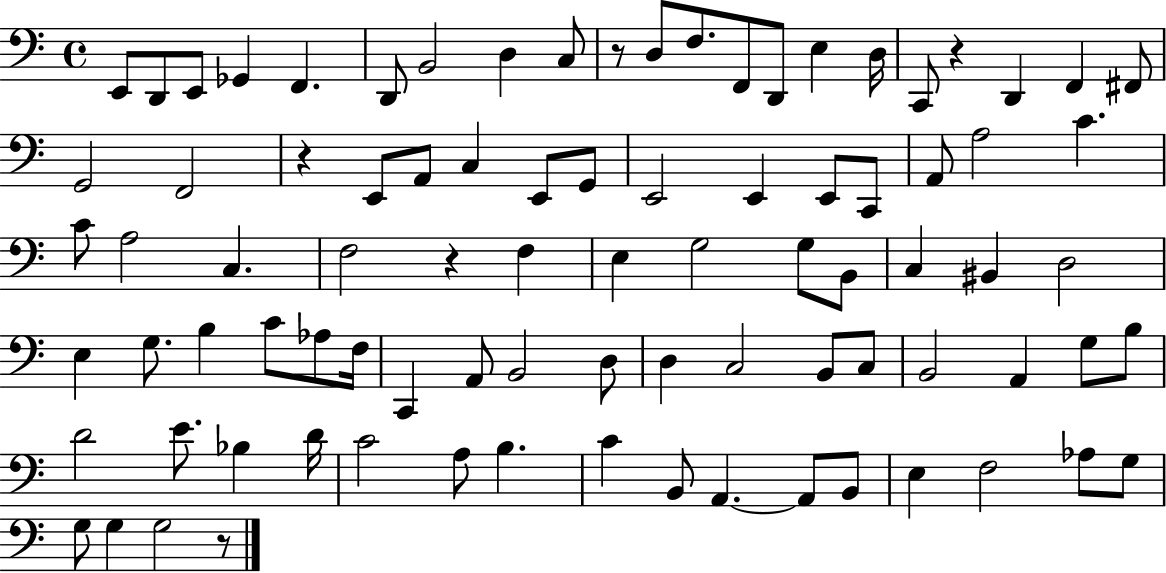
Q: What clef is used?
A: bass